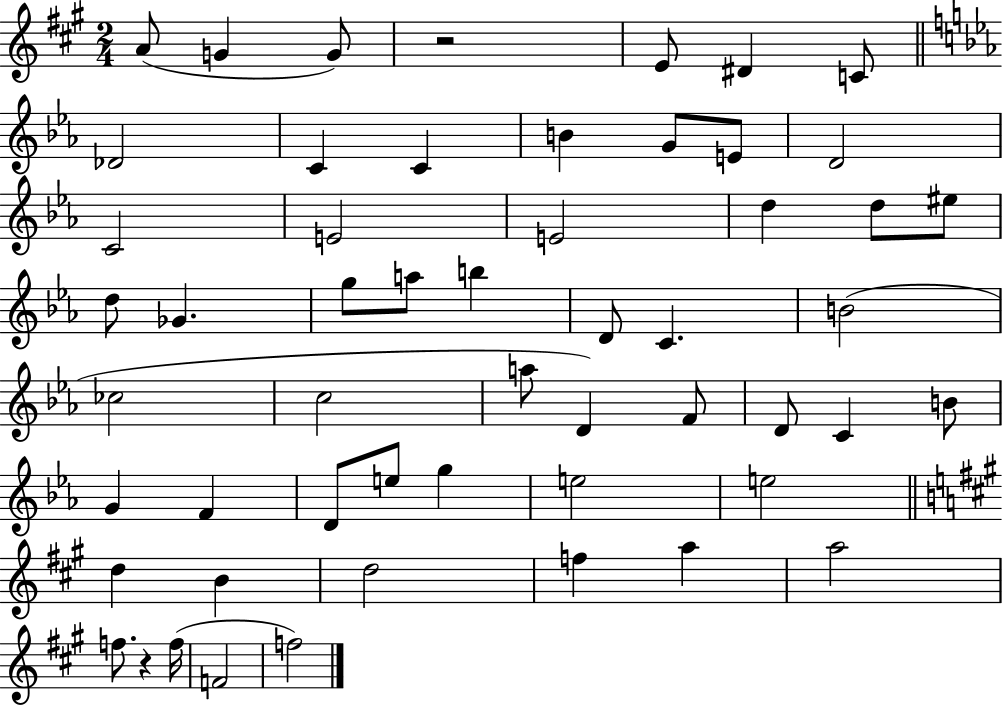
A4/e G4/q G4/e R/h E4/e D#4/q C4/e Db4/h C4/q C4/q B4/q G4/e E4/e D4/h C4/h E4/h E4/h D5/q D5/e E#5/e D5/e Gb4/q. G5/e A5/e B5/q D4/e C4/q. B4/h Cb5/h C5/h A5/e D4/q F4/e D4/e C4/q B4/e G4/q F4/q D4/e E5/e G5/q E5/h E5/h D5/q B4/q D5/h F5/q A5/q A5/h F5/e. R/q F5/s F4/h F5/h